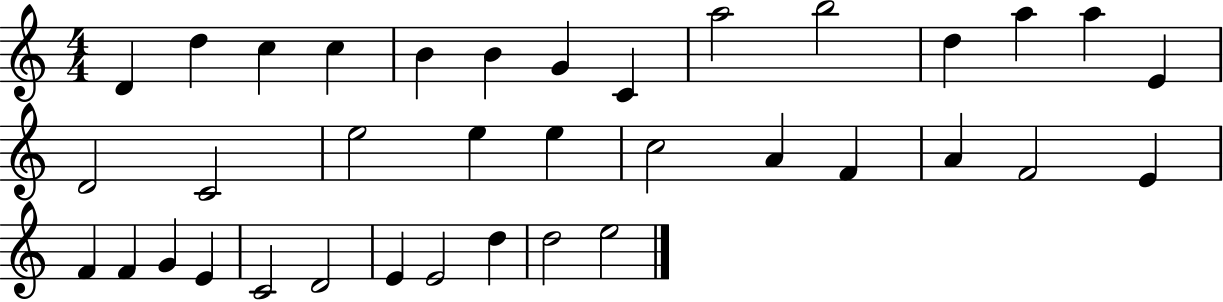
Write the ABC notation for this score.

X:1
T:
M:4/4
L:1/8
K:C
D2 d2 c2 c2 | B2 B2 G2 C2 | a4 b4 | d2 a2 a2 E2 |
D4 C4 | e4 e2 e2 | c4 A2 F2 | A2 F4 E2 |
F2 F2 G2 E2 | C4 D4 | E2 E4 d2 | d4 e4 |]